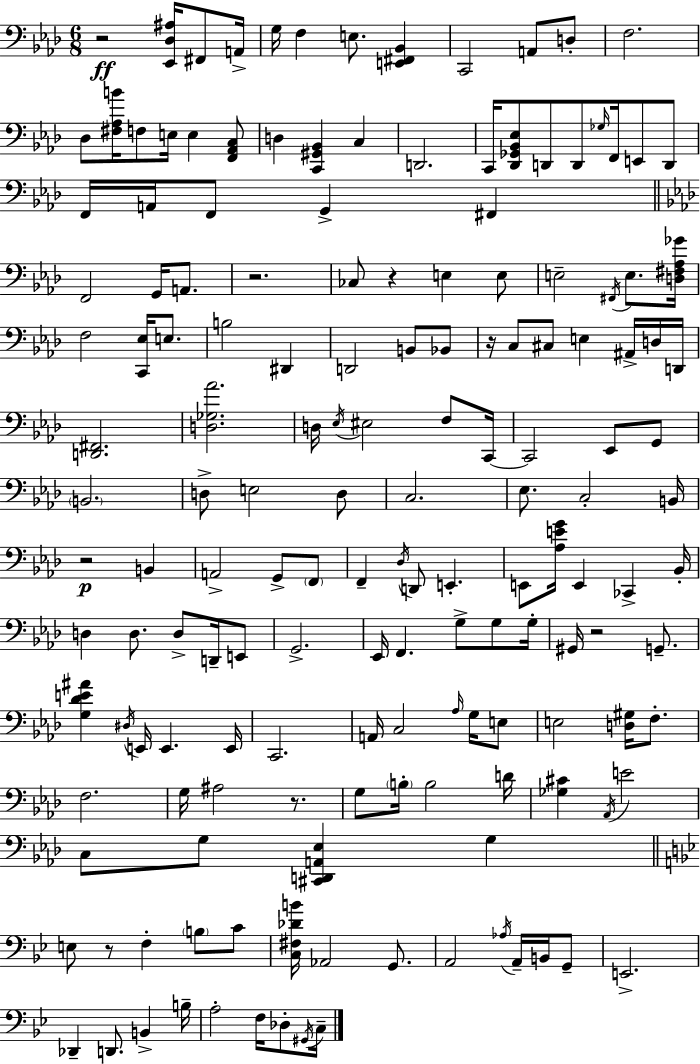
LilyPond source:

{
  \clef bass
  \numericTimeSignature
  \time 6/8
  \key f \minor
  r2\ff <ees, des ais>16 fis,8 a,16-> | g16 f4 e8. <e, fis, bes,>4 | c,2 a,8 d8-. | f2. | \break des8 <fis aes b'>16 f8 e16 e4 <f, aes, c>8 | d4 <c, gis, bes,>4 c4 | d,2. | c,16 <des, ges, bes, ees>8 d,8 d,8 \grace { ges16 } f,16 e,8 d,8 | \break f,16 a,16 f,8 g,4-> fis,4 | \bar "||" \break \key f \minor f,2 g,16 a,8. | r2. | ces8 r4 e4 e8 | e2-- \acciaccatura { fis,16 } e8. <d fis aes ges'>16 | \break f2 <c, ees>16 e8. | b2 dis,4 | d,2 b,8 bes,8 | r16 c8 cis8 e4 ais,16-> d16 d,16 | \break <d, fis,>2. | <d ges aes'>2. | d16 \acciaccatura { ees16 } eis2 f8 c,16~ | c,2 ees,8 g,8 | \break \parenthesize b,2. | d8-> e2 d8 | c2. | ees8. c2-. b,16 | \break r2\p b,4 | a,2-> g,8-> \parenthesize f,8 | f,4-- \acciaccatura { des16 } d,8 e,4.-. | e,8 <aes e' g'>16 e,4 ces,4-> bes,16-. | \break d4 d8. d8-> d,16-- e,8 | g,2.-> | ees,16 f,4. g8-> g8 g16-. | gis,16 r2 g,8.-- | \break <g des' e' ais'>4 \acciaccatura { dis16 } e,16 e,4. e,16 | c,2. | a,16 c2 \grace { aes16 } g16 e8 | e2 <d gis>16 f8.-. | \break f2. | g16 ais2 r8. | g8 \parenthesize b16-. b2 d'16 | <ges cis'>4 \acciaccatura { aes,16 } e'2 | \break c8 g8 <cis, d, a, ees>4 g4 | \bar "||" \break \key bes \major e8 r8 f4-. \parenthesize b8 c'8 | <c fis des' b'>16 aes,2 g,8. | a,2 \acciaccatura { aes16 } a,16-- b,16 g,8-- | e,2.-> | \break des,4-- d,8. b,4-> b16-- | a2-. f16 des8-. \acciaccatura { gis,16 } c16-- | \bar "|."
}